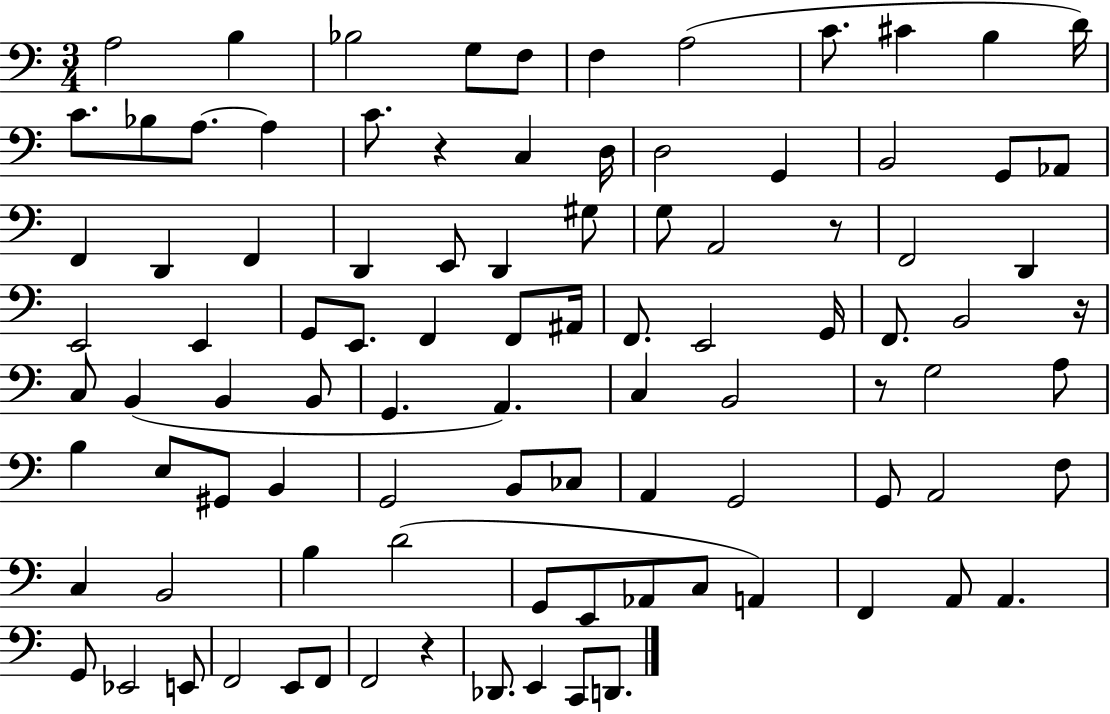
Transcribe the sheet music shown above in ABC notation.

X:1
T:
M:3/4
L:1/8
K:C clef=bass
A,4 B,2 | _B,4 G, F, | F,2 (A,4 | C3/2 ^C2 B,2 D/2) |
C3/2 _B, A,3/2- A,2 | C3/2 z2 C,2 D,/2 | D,4 G,,2 | B,,4 G,, _A,, |
F,,2 D,,2 F,,2 | D,,2 E,, D,,2 ^G, | G, A,,4 z | F,,4 D,,2 |
E,,4 E,,2 | G,, E,,3/2 F,,2 F,, ^A,,/2 | F,,3/2 E,,4 G,,/2 | F,,3/2 B,,4 z/2 |
C, (B,,2 B,,2 B,, | G,,3 A,,3) | C,2 B,,4 | z G,4 A, |
B,2 E, ^G,, B,,2 | G,,4 B,, _C, | A,,2 G,,4 | G,, A,,4 F, |
C,2 B,,4 | B,2 (D4 | G,, E,, _A,, C, =A,,2) | F,,2 A,, A,,3 |
G,, _E,,4 =E,, | F,,4 E,, F,, | F,,4 z2 | _D,,3/2 E,,2 C,, =D,,3/2 |]